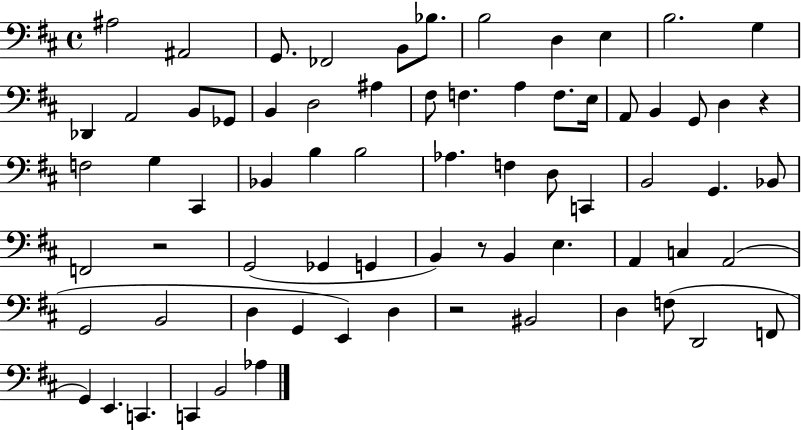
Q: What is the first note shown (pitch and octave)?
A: A#3